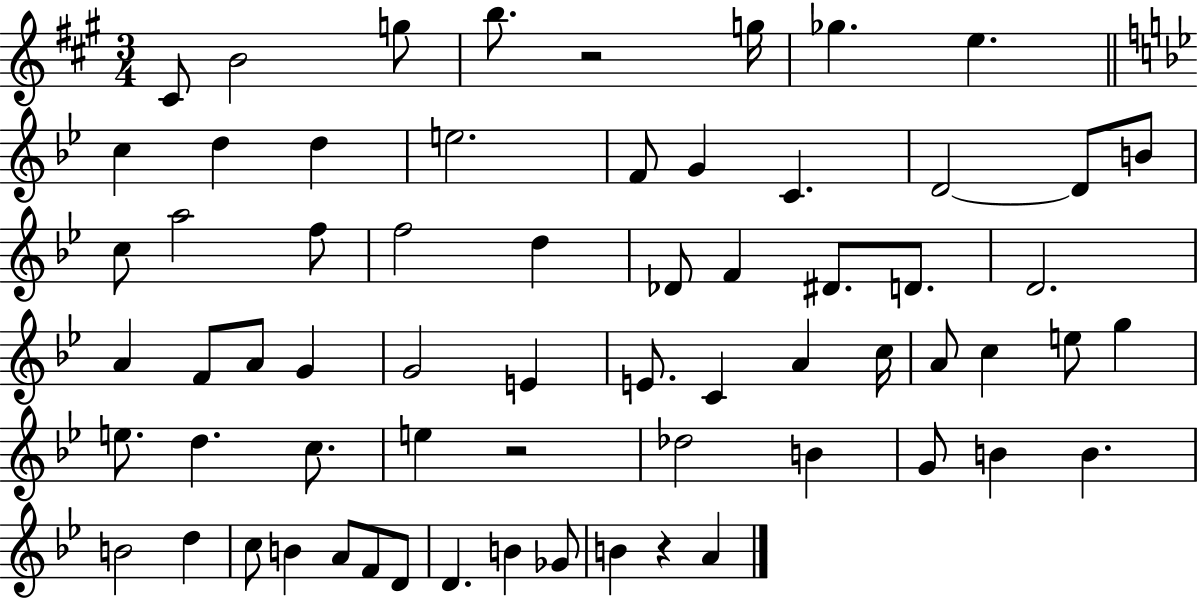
C#4/e B4/h G5/e B5/e. R/h G5/s Gb5/q. E5/q. C5/q D5/q D5/q E5/h. F4/e G4/q C4/q. D4/h D4/e B4/e C5/e A5/h F5/e F5/h D5/q Db4/e F4/q D#4/e. D4/e. D4/h. A4/q F4/e A4/e G4/q G4/h E4/q E4/e. C4/q A4/q C5/s A4/e C5/q E5/e G5/q E5/e. D5/q. C5/e. E5/q R/h Db5/h B4/q G4/e B4/q B4/q. B4/h D5/q C5/e B4/q A4/e F4/e D4/e D4/q. B4/q Gb4/e B4/q R/q A4/q